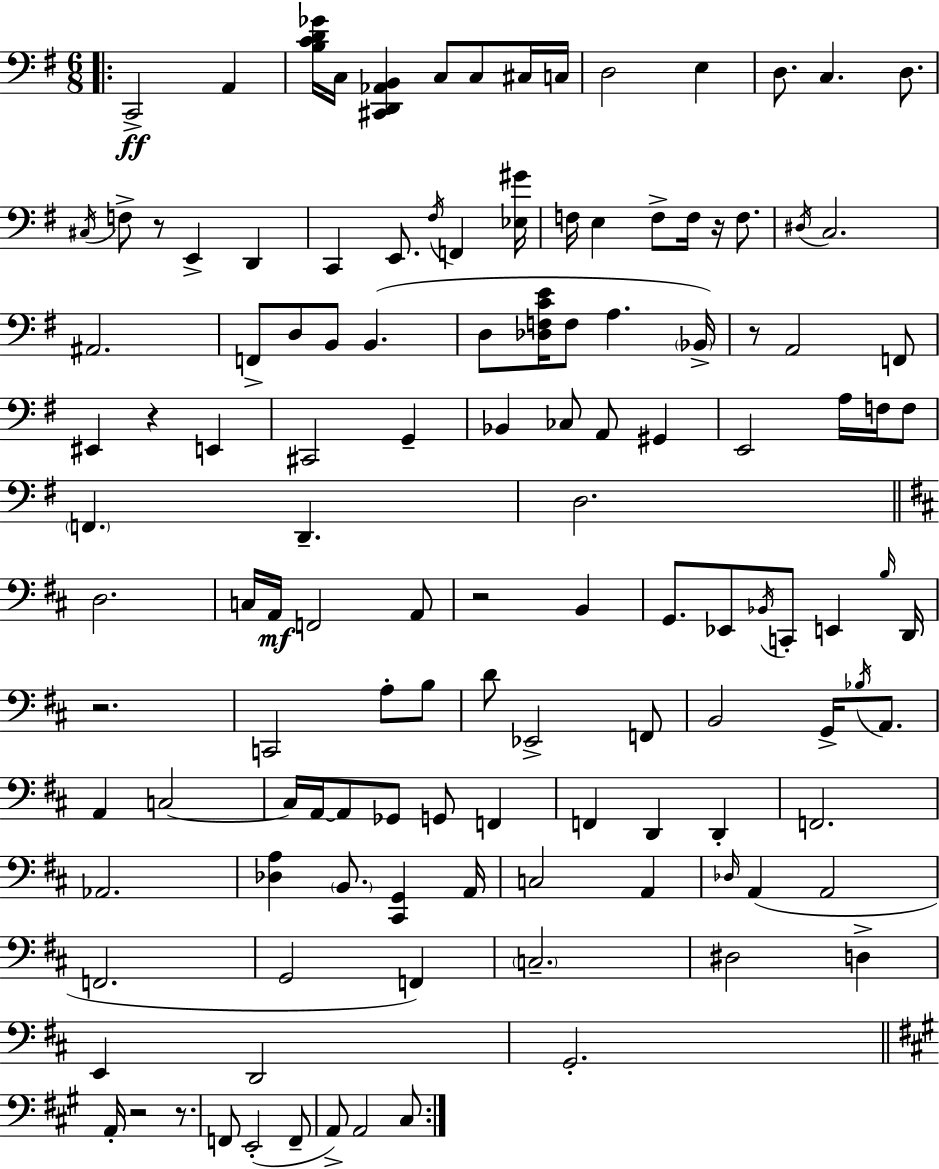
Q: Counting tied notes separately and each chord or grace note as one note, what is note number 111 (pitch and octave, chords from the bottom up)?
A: G2